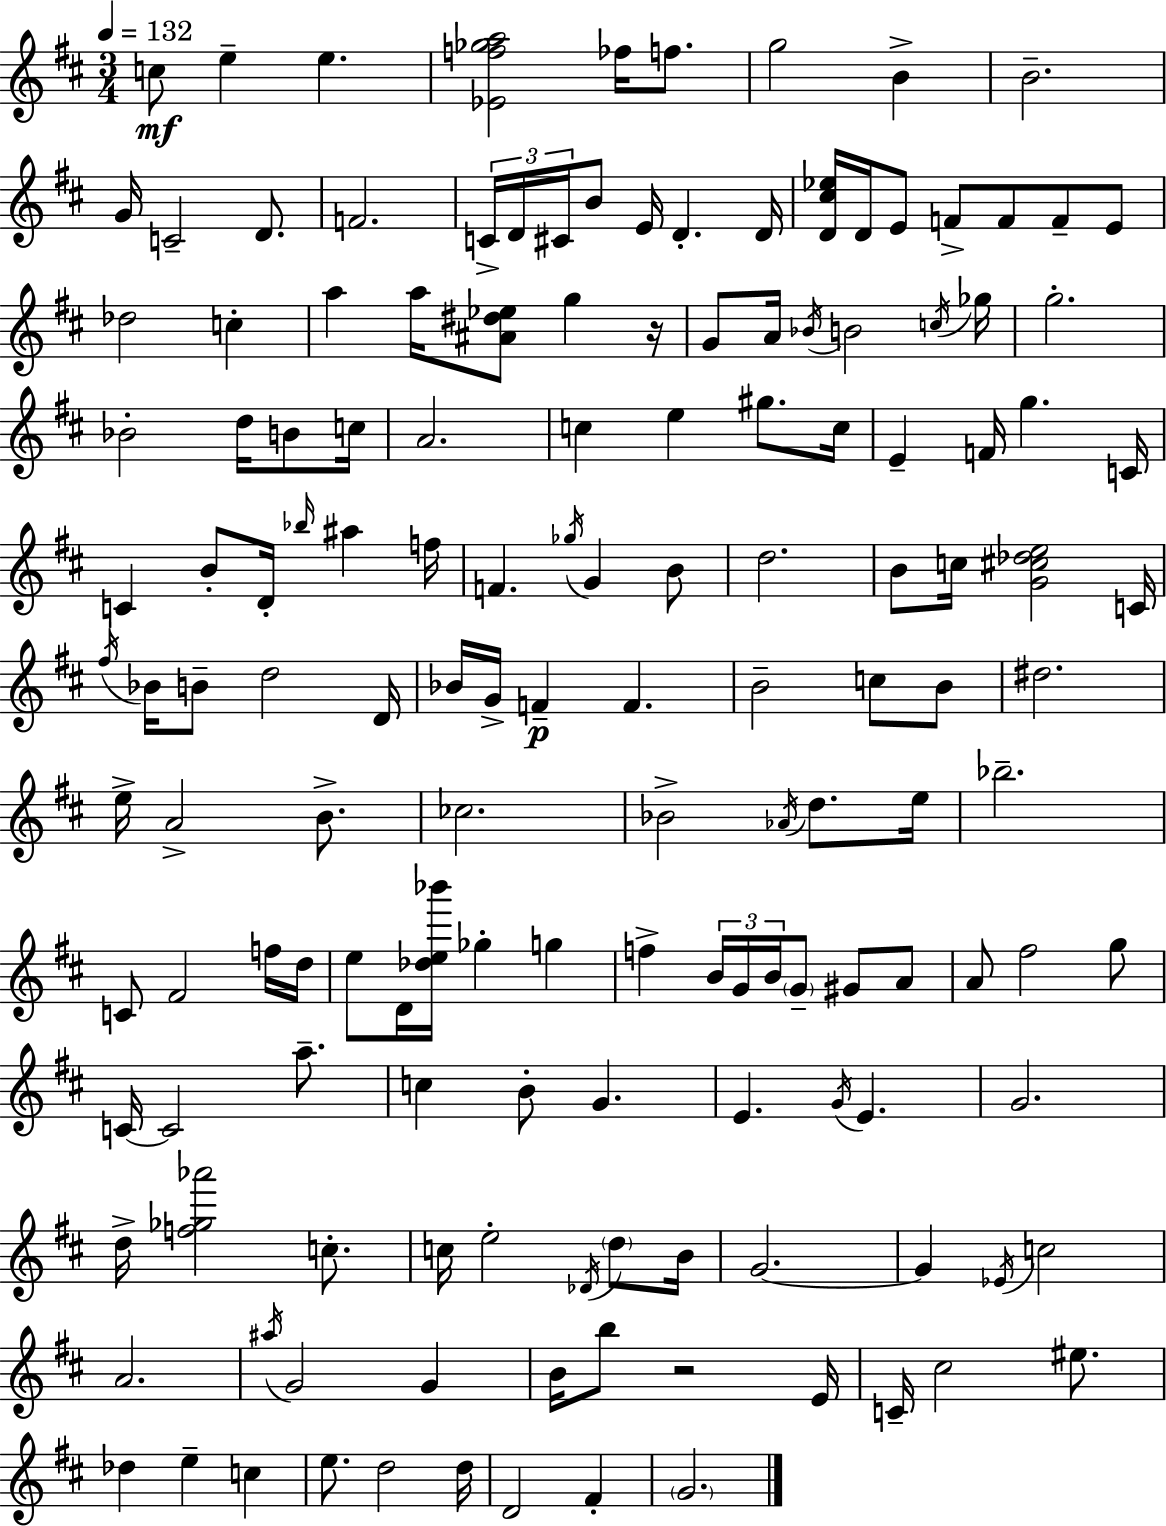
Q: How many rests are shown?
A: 2